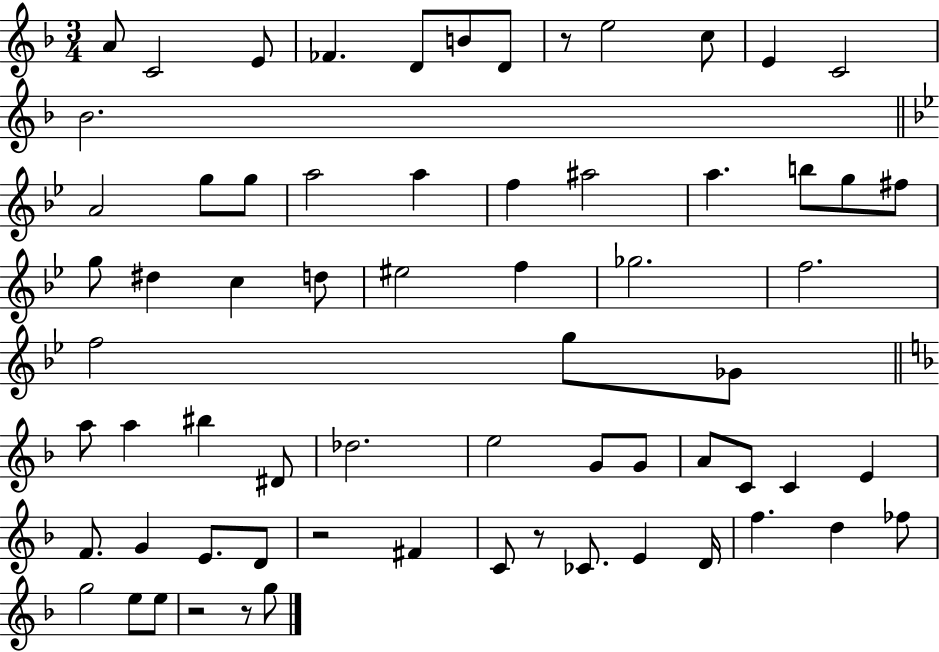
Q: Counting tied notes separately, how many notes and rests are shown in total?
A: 67